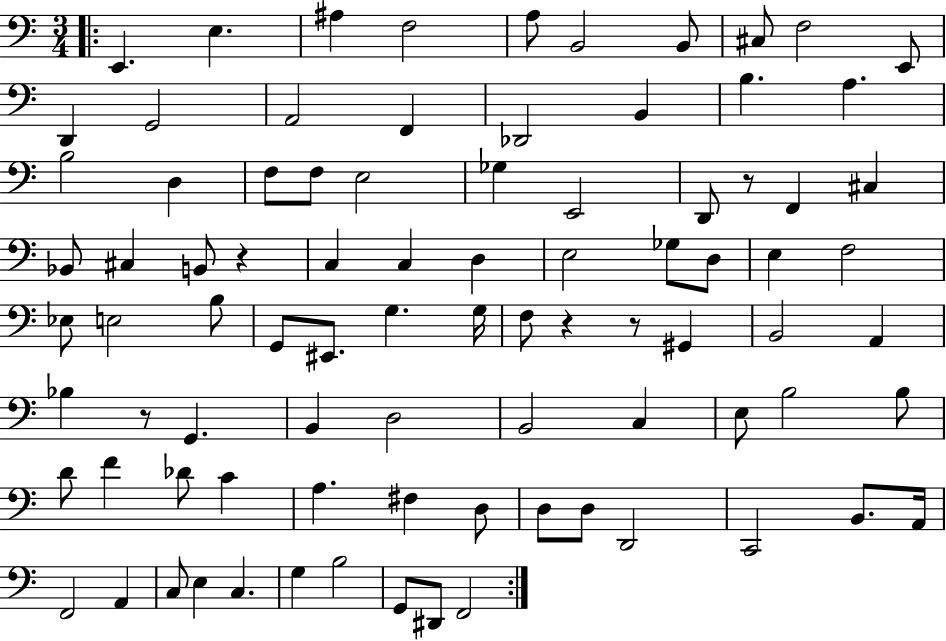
{
  \clef bass
  \numericTimeSignature
  \time 3/4
  \key c \major
  \repeat volta 2 { \bar ".|:" e,4. e4. | ais4 f2 | a8 b,2 b,8 | cis8 f2 e,8 | \break d,4 g,2 | a,2 f,4 | des,2 b,4 | b4. a4. | \break b2 d4 | f8 f8 e2 | ges4 e,2 | d,8 r8 f,4 cis4 | \break bes,8 cis4 b,8 r4 | c4 c4 d4 | e2 ges8 d8 | e4 f2 | \break ees8 e2 b8 | g,8 eis,8. g4. g16 | f8 r4 r8 gis,4 | b,2 a,4 | \break bes4 r8 g,4. | b,4 d2 | b,2 c4 | e8 b2 b8 | \break d'8 f'4 des'8 c'4 | a4. fis4 d8 | d8 d8 d,2 | c,2 b,8. a,16 | \break f,2 a,4 | c8 e4 c4. | g4 b2 | g,8 dis,8 f,2 | \break }
}